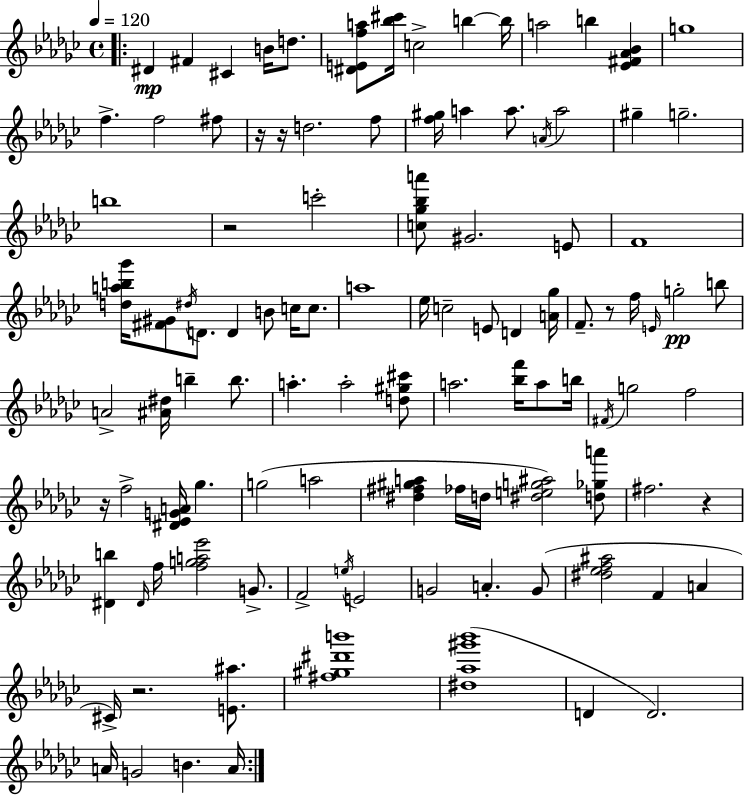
D#4/q F#4/q C#4/q B4/s D5/e. [D#4,E4,F5,A5]/e [Bb5,C#6]/s C5/h B5/q B5/s A5/h B5/q [Eb4,F#4,Ab4,Bb4]/q G5/w F5/q. F5/h F#5/e R/s R/s D5/h. F5/e [F5,G#5]/s A5/q A5/e. {A4/s} A5/h G#5/q G5/h. B5/w R/h C6/h [C5,Gb5,Bb5,A6]/e G#4/h. E4/e F4/w [D5,A5,B5,Gb6]/s [F#4,G#4]/e {D#5/s} D4/e. D4/q B4/e C5/s C5/e. A5/w Eb5/s C5/h E4/e D4/q [A4,Gb5]/s F4/e. R/e F5/s {E4/s} G5/h B5/e A4/h [A#4,D#5]/s B5/q B5/e. A5/q. A5/h [D5,G#5,C#6]/e A5/h. [Bb5,F6]/s A5/e B5/s {F#4/s} G5/h F5/h R/s F5/h [D#4,Eb4,G4,A4]/s Gb5/q. G5/h A5/h [D#5,F#5,G#5,A5]/q Fb5/s D5/s [D#5,E5,G5,A#5]/h [D5,Gb5,A6]/e F#5/h. R/q [D#4,B5]/q {D#4/s} F5/s [F5,G5,A5,Eb6]/h G4/e. F4/h {E5/s} E4/h G4/h A4/q. G4/e [D#5,Eb5,F5,A#5]/h F4/q A4/q C#4/s R/h. [E4,A#5]/e. [F#5,G#5,D#6,B6]/w [D#5,Ab5,G#6,Bb6]/w D4/q D4/h. A4/s G4/h B4/q. A4/s